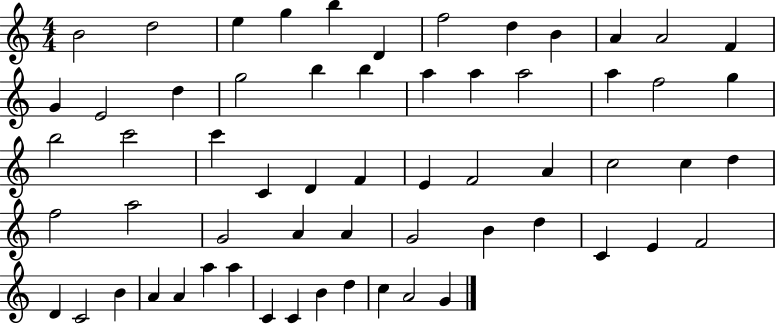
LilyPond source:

{
  \clef treble
  \numericTimeSignature
  \time 4/4
  \key c \major
  b'2 d''2 | e''4 g''4 b''4 d'4 | f''2 d''4 b'4 | a'4 a'2 f'4 | \break g'4 e'2 d''4 | g''2 b''4 b''4 | a''4 a''4 a''2 | a''4 f''2 g''4 | \break b''2 c'''2 | c'''4 c'4 d'4 f'4 | e'4 f'2 a'4 | c''2 c''4 d''4 | \break f''2 a''2 | g'2 a'4 a'4 | g'2 b'4 d''4 | c'4 e'4 f'2 | \break d'4 c'2 b'4 | a'4 a'4 a''4 a''4 | c'4 c'4 b'4 d''4 | c''4 a'2 g'4 | \break \bar "|."
}